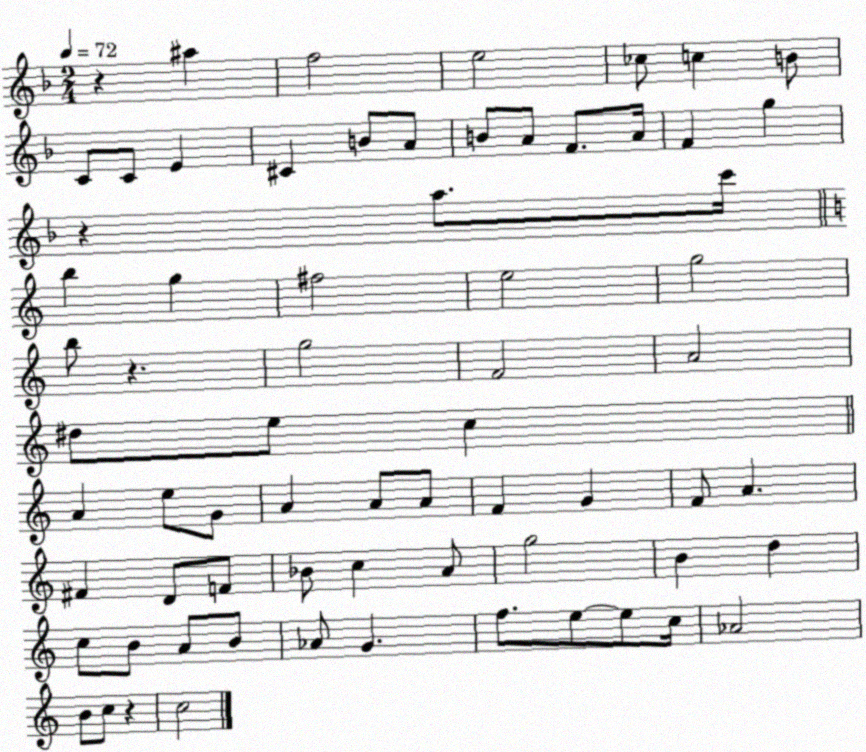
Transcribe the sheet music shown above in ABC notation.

X:1
T:
M:2/4
L:1/8
Q:1/4=72
K:F
z2 ^a2 | f4 | e4 | _c =c2 =B |
C C E2 | ^C2 =B A | =B A F3/2 A/2 | F2 g2 |
z2 a3/2 c'/2 ||
K:Am
b2 g2 | ^f4 | e4 | g4 |
b z3 | g4 | F4 | A4 |
^d e c2 ||
K:C
A2 e G | A2 A A | F2 G2 | F A3 |
^F2 D =F | _B c2 A | g4 | B2 d2 |
c B A B | _A G3 | f3/2 e- e c/2 | _A4 |
B c z2 | c4 |]